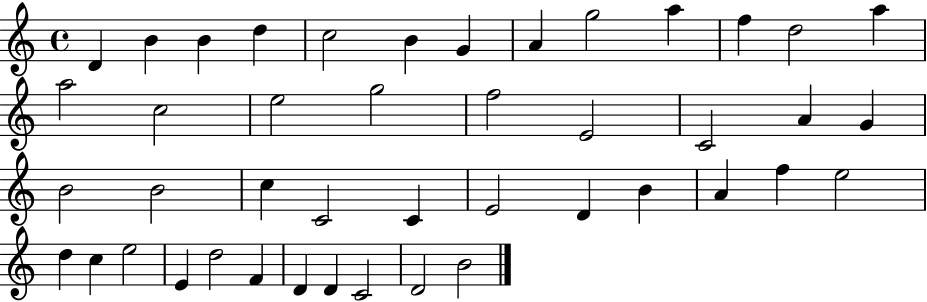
X:1
T:
M:C
L:1/8
K:C
D2 B2 B2 d2 | c4 B2 G2 | A2 g4 a2 | f2 d4 a2 |
a4 c4 | e4 g4 | f4 E4 | C4 A2 G2 |
B4 B4 | c2 C4 C2 | E4 D2 B2 | A2 f2 e4 |
d2 c2 e4 | E2 d4 F2 | D2 D2 C4 | D4 B4 |]